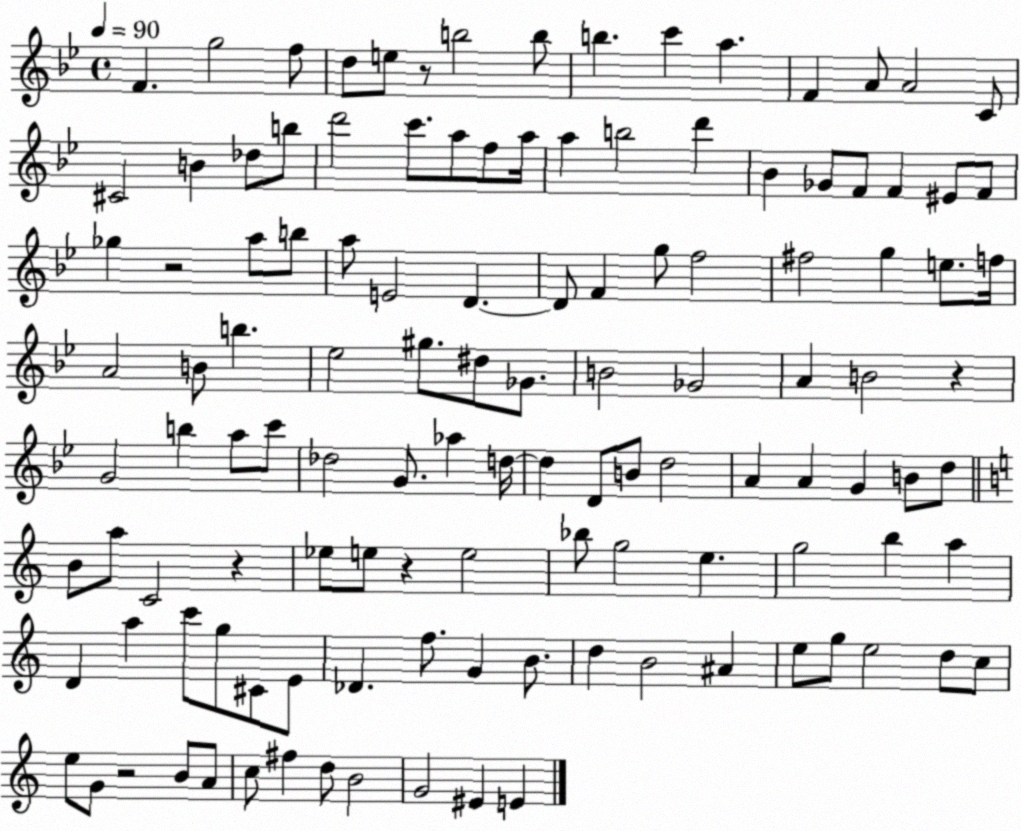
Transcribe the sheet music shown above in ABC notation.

X:1
T:
M:C
L:1/8
Q:1/4=90
K:Bb
F3 g4 f | d =e z =b4 =b | =b3 c'2 a3 | F2 A A4 C |
^C4 =B2 _d =b | d'4 c'3/2 a f a/2 | a2 =b4 d'2 | B2 _G F F2 ^E F |
_g2 z4 a =b | a =E4 D3- | D F2 g f4 | ^f4 g2 =e3/2 =f/2 |
A4 =B =b3 | e4 ^g3/2 ^d _G3/2 | =B4 _G4 | A2 =B4 z2 |
G4 =b2 a c' | _d4 G3/2 _a2 =d/2- | d2 D =B d4 | A2 A2 G2 =B d ||
K:C
B a C4 z2 | _e =e z2 =e4 | _b g4 e3 | g4 b2 a2 |
D2 a2 c' g ^C E | _D3 f3/2 G2 B3/2 | d2 B4 ^A2 | e g e4 d c |
e G z4 B A | c ^f2 d B4 | G4 ^E2 =E2 |]